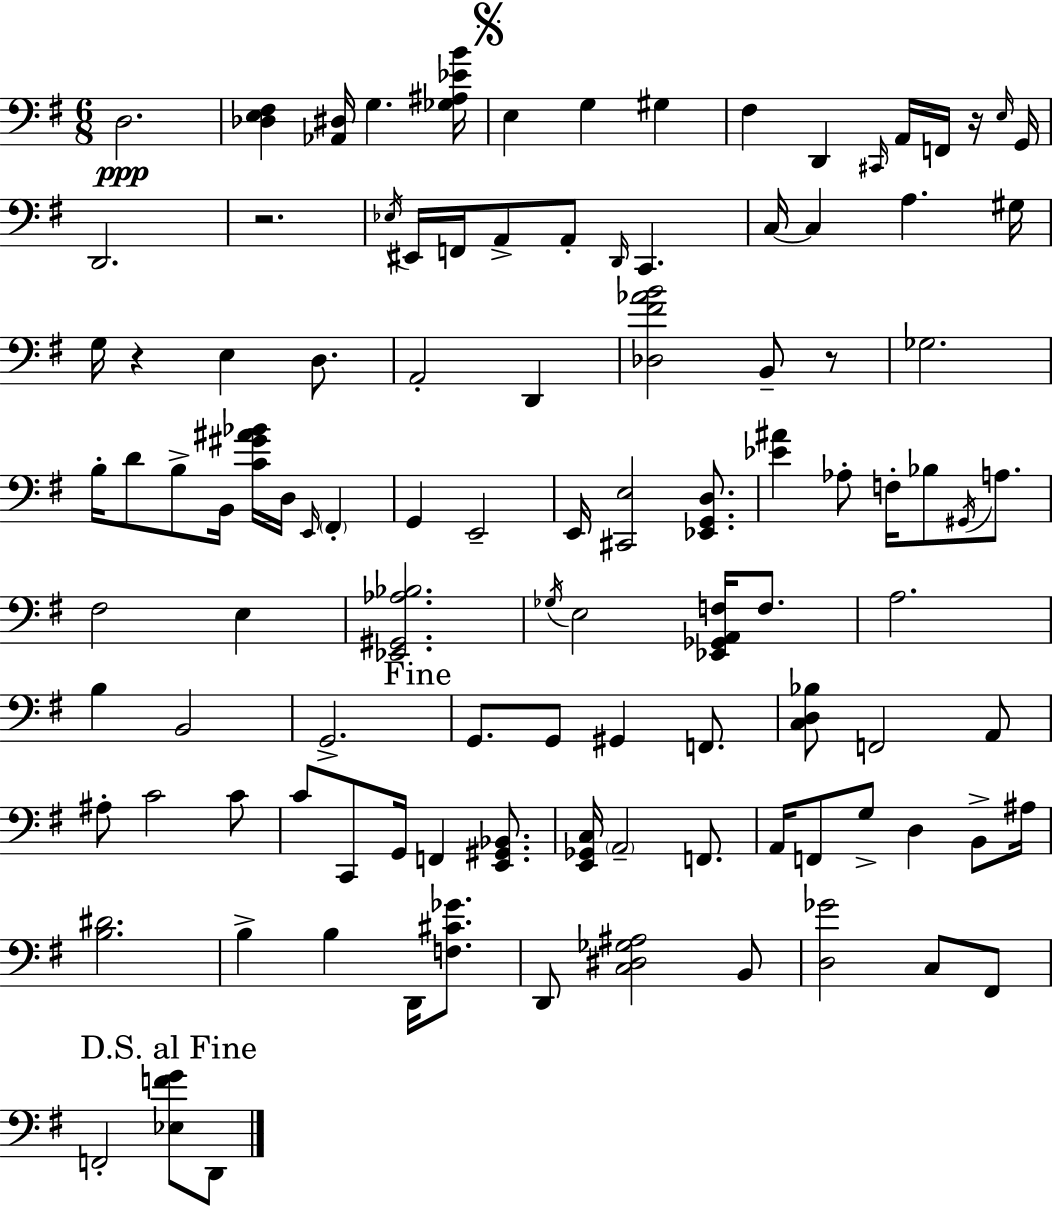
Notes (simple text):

D3/h. [Db3,E3,F#3]/q [Ab2,D#3]/s G3/q. [Gb3,A#3,Eb4,B4]/s E3/q G3/q G#3/q F#3/q D2/q {C#2/s} A2/s F2/s R/s {E3/s} G2/s D2/h. R/h. {Eb3/s} E#2/s F2/s A2/e A2/e {D2/s} C2/q. C3/s C3/q A3/q. G#3/s G3/s R/q E3/q D3/e. A2/h D2/q [Db3,F#4,Ab4,B4]/h B2/e R/e Gb3/h. B3/s D4/e B3/e B2/s [C4,G#4,A#4,Bb4]/s D3/s {E2/s} F#2/q G2/q E2/h E2/s [C#2,E3]/h [Eb2,G2,D3]/e. [Eb4,A#4]/q Ab3/e F3/s Bb3/e {G#2/s} A3/e. F#3/h E3/q [Eb2,G#2,Ab3,Bb3]/h. {Gb3/s} E3/h [Eb2,Gb2,A2,F3]/s F3/e. A3/h. B3/q B2/h G2/h. G2/e. G2/e G#2/q F2/e. [C3,D3,Bb3]/e F2/h A2/e A#3/e C4/h C4/e C4/e C2/e G2/s F2/q [E2,G#2,Bb2]/e. [E2,Gb2,C3]/s A2/h F2/e. A2/s F2/e G3/e D3/q B2/e A#3/s [B3,D#4]/h. B3/q B3/q D2/s [F3,C#4,Gb4]/e. D2/e [C3,D#3,Gb3,A#3]/h B2/e [D3,Gb4]/h C3/e F#2/e F2/h [Eb3,F4,G4]/e D2/e